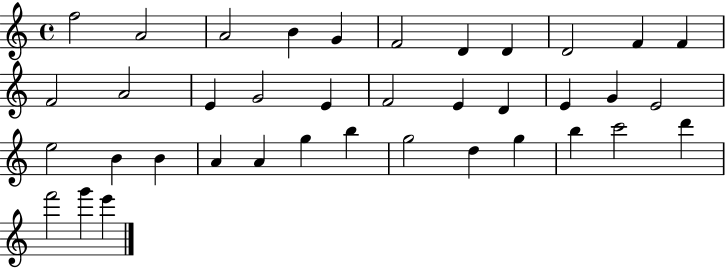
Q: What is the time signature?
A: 4/4